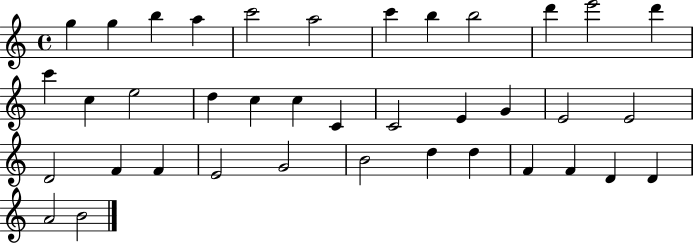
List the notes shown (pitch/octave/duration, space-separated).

G5/q G5/q B5/q A5/q C6/h A5/h C6/q B5/q B5/h D6/q E6/h D6/q C6/q C5/q E5/h D5/q C5/q C5/q C4/q C4/h E4/q G4/q E4/h E4/h D4/h F4/q F4/q E4/h G4/h B4/h D5/q D5/q F4/q F4/q D4/q D4/q A4/h B4/h